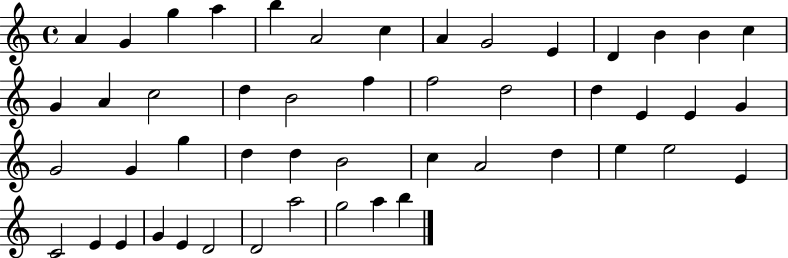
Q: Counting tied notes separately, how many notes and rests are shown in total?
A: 49